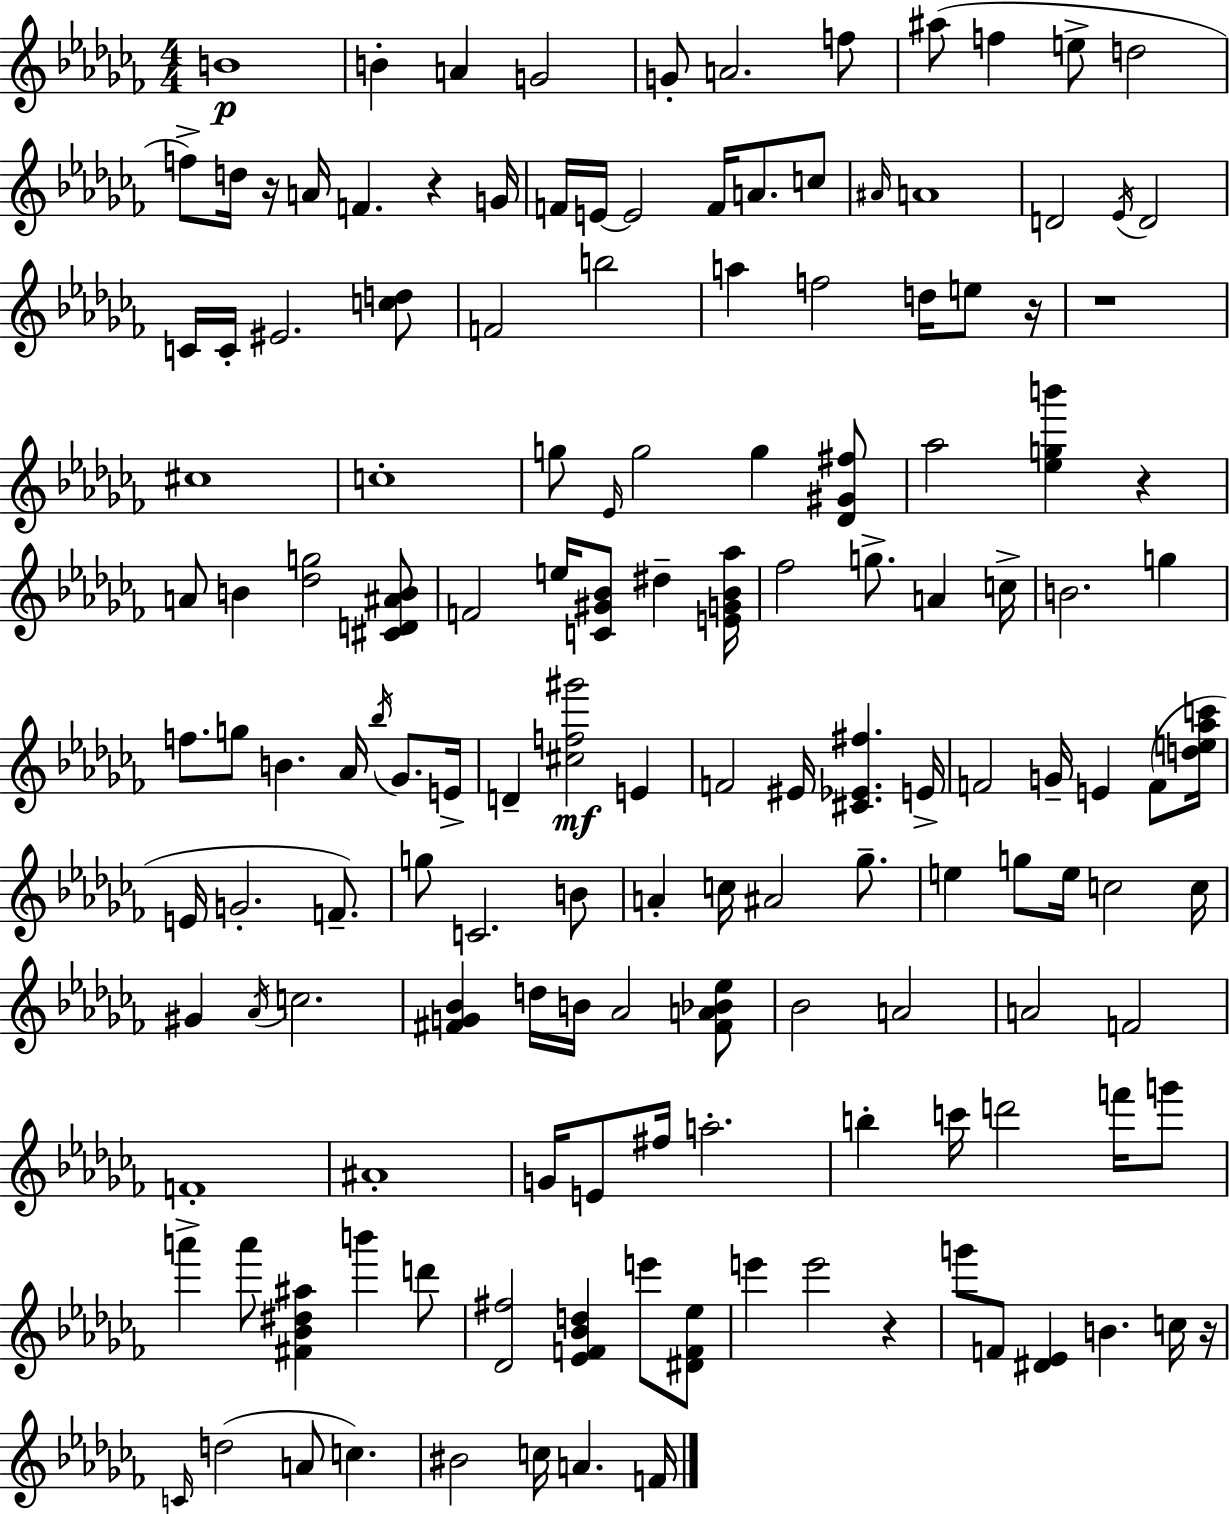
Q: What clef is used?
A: treble